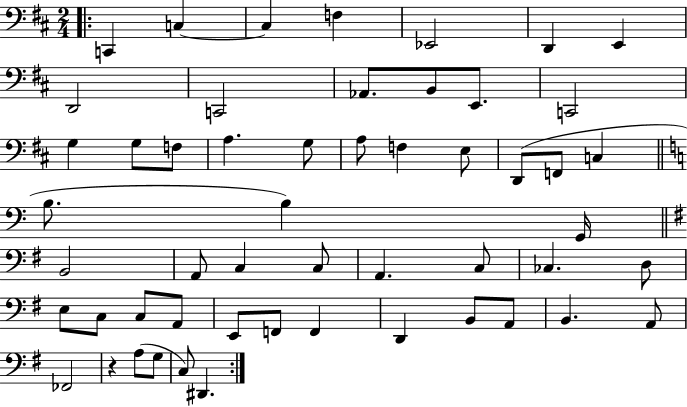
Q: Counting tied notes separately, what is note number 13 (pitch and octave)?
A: C2